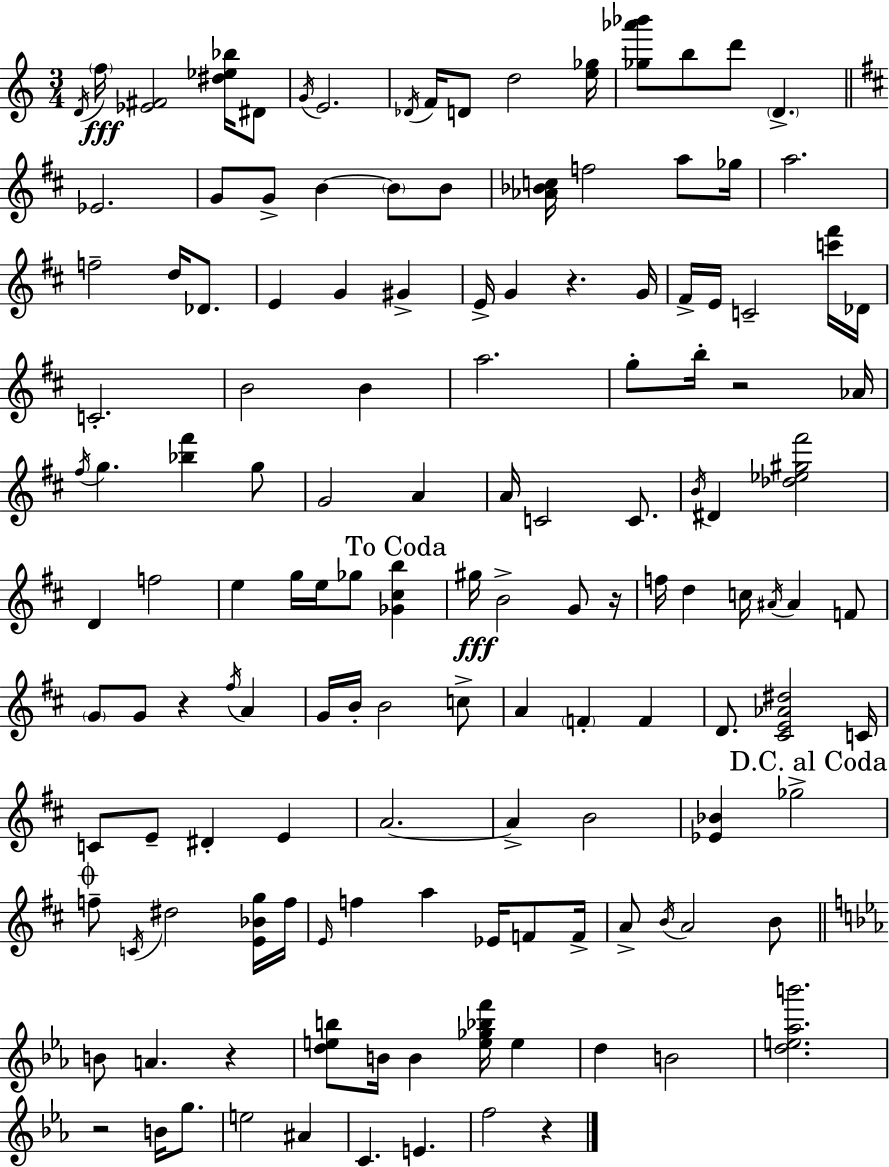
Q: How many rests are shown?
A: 7